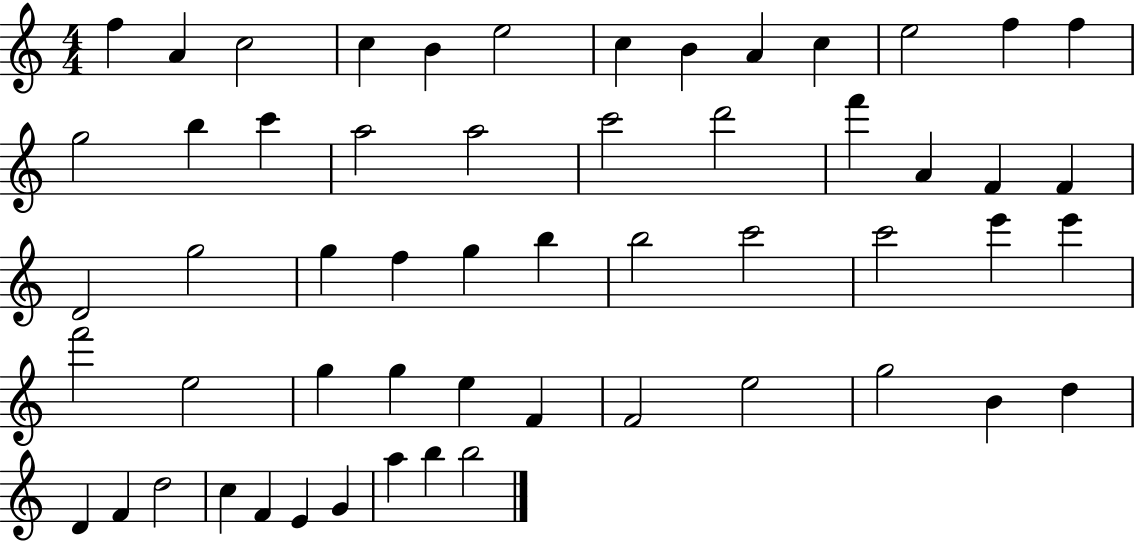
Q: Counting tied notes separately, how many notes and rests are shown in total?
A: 56